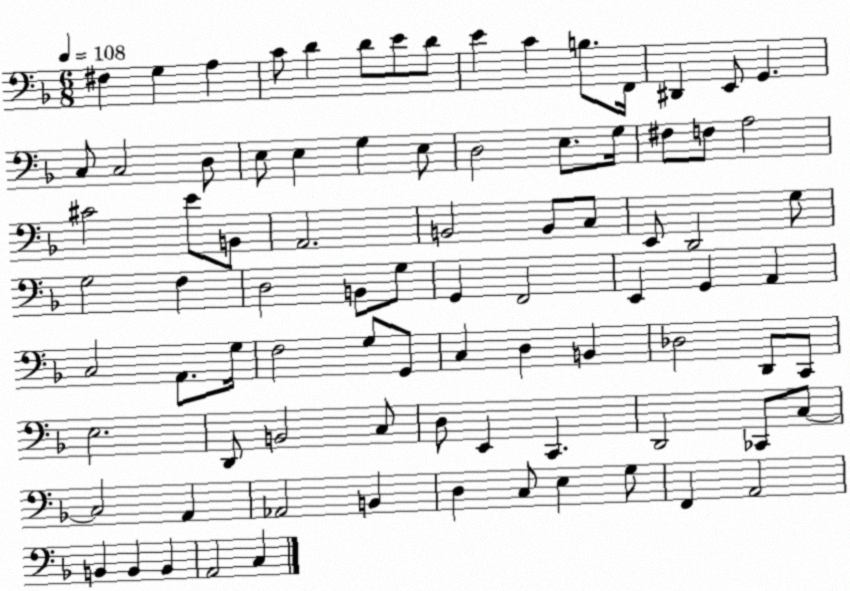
X:1
T:
M:6/8
L:1/8
Q:1/4=108
K:F clef=bass
^F,2 G,2 A,2 | C D2 D E D | E2 C2 =B,3/2 F,,/2 | ^D,,2 E,, G,,3 |
C, C,4 D, | E, E,2 G,2 E, | D,4 E,3/2 G,/2 | ^F, =F, A,4 |
^C4 E =B,, | A,,6 | =B,,4 =B,, C, | E,, D,,4 G, |
G,4 F,2 | D,4 =B,, G, | G,,2 F,,4 | E,,2 G,,2 A,,2 |
C,4 A,,3/2 G,/2 | F,4 G, G,, | C,2 D,2 =B,,2 | _D,4 =D,, C,, |
E,6 | D,, =B,,4 C, | D, E,,2 C,,3 | D,,4 _C,, =C,- |
C,4 A,,2 | _A,,4 =B,,2 | D,2 C, E,2 G, | F,,2 A,,4 |
=B,,2 =B,,2 =B,,2 | A,,4 C,2 |]